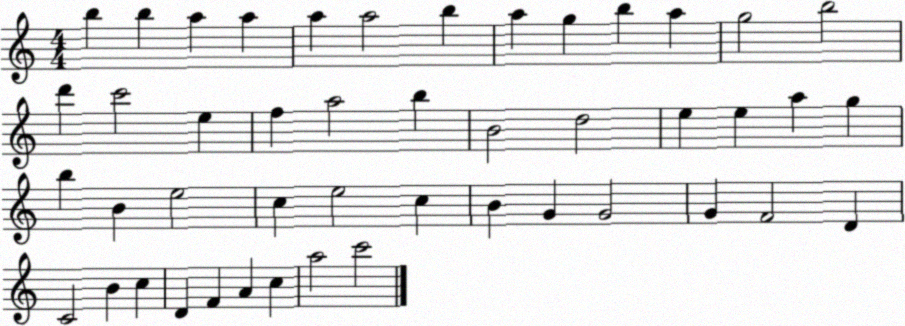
X:1
T:
M:4/4
L:1/8
K:C
b2 b2 a2 a2 | a2 a4 b2 | a2 g2 b2 a2 | g4 b4 |
d'2 c'4 e2 | f2 a4 b2 | B4 d4 | e2 e2 a2 g2 |
b2 B2 e4 | c2 e4 c2 | B2 G2 G4 | G2 F4 D2 |
C4 B2 c2 | D2 F2 A2 c2 | a4 c'4 |]